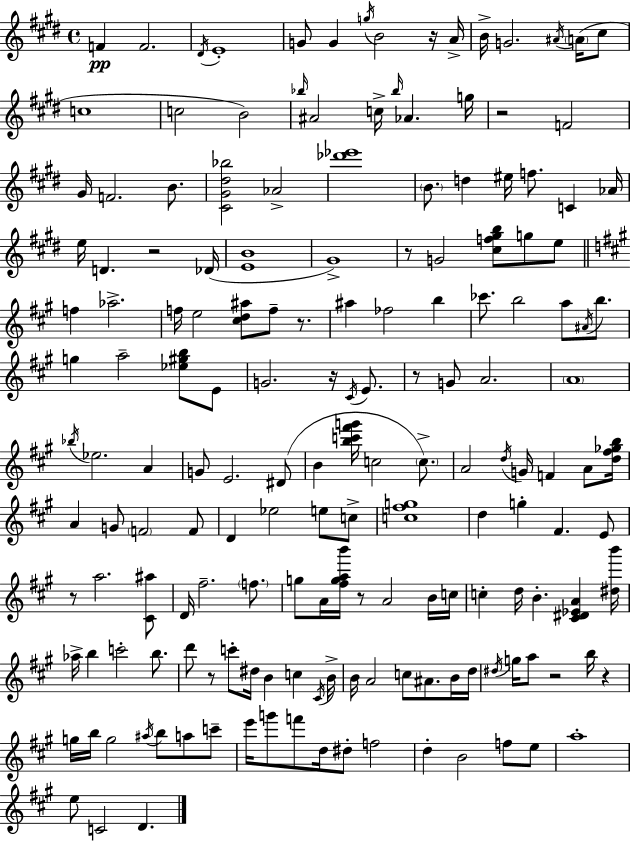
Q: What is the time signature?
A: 4/4